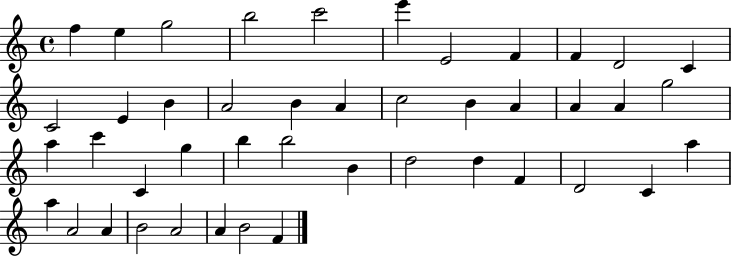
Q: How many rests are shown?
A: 0